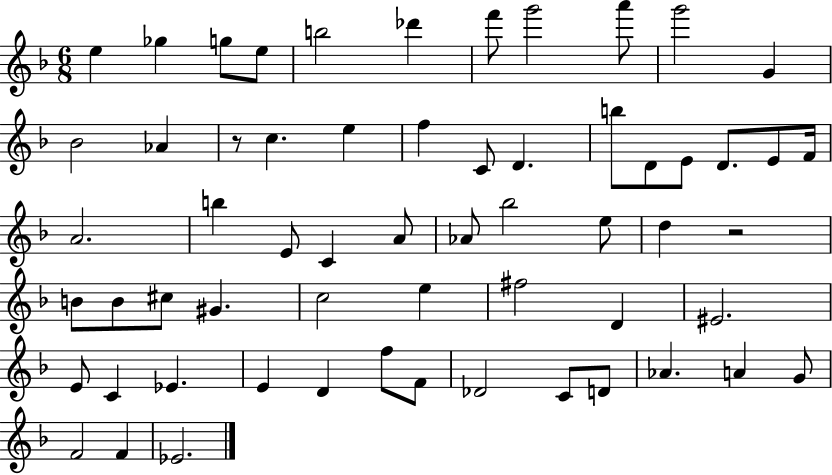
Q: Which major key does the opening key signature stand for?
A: F major